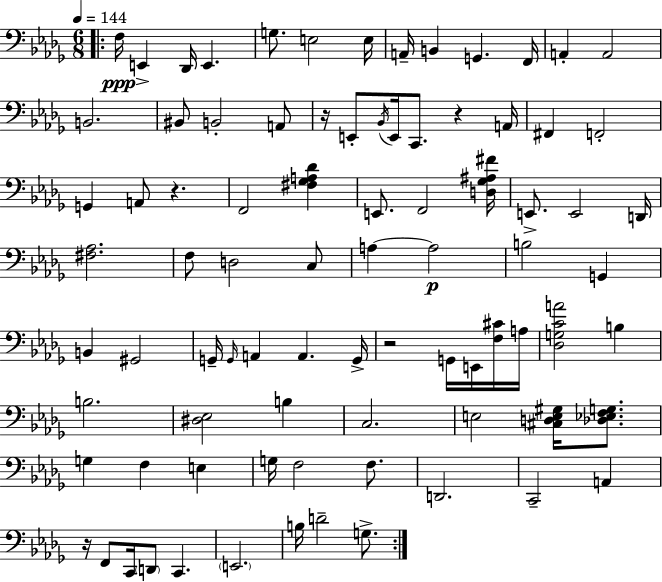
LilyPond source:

{
  \clef bass
  \numericTimeSignature
  \time 6/8
  \key bes \minor
  \tempo 4 = 144
  \repeat volta 2 { \bar ".|:" f16\ppp e,4-> des,16 e,4. | g8. e2 e16 | a,16-- b,4 g,4. f,16 | a,4-. a,2 | \break b,2. | bis,8 b,2-. a,8 | r16 e,8-. \acciaccatura { bes,16 } e,16 c,8. r4 a,16 | fis,4 f,2-. | \break g,4 a,8 r4. | f,2 <fis ges a des'>4 | e,8. f,2 <d ges ais fis'>16 | e,8.-> e,2 d,16 | \break <fis aes>2. | f8 d2 c8 | a4~ a2\p | b2 g,4 | \break b,4 gis,2 | g,16-- \grace { g,16 } a,4 a,4. g,16-> | r2 g,16 e,16 <f cis'>16 a16 | <des g c' a'>2 b4 | \break b2. | <dis ees>2 b4 | c2. | e2 <cis d e gis>16 <des ees f g>8. | \break g4 f4 e4 | g16 f2 f8. | d,2. | c,2-- a,4 | \break r16 f,8 c,16 \parenthesize d,8 c,4. | \parenthesize e,2. | b16 d'2-- g8.-> | }
}